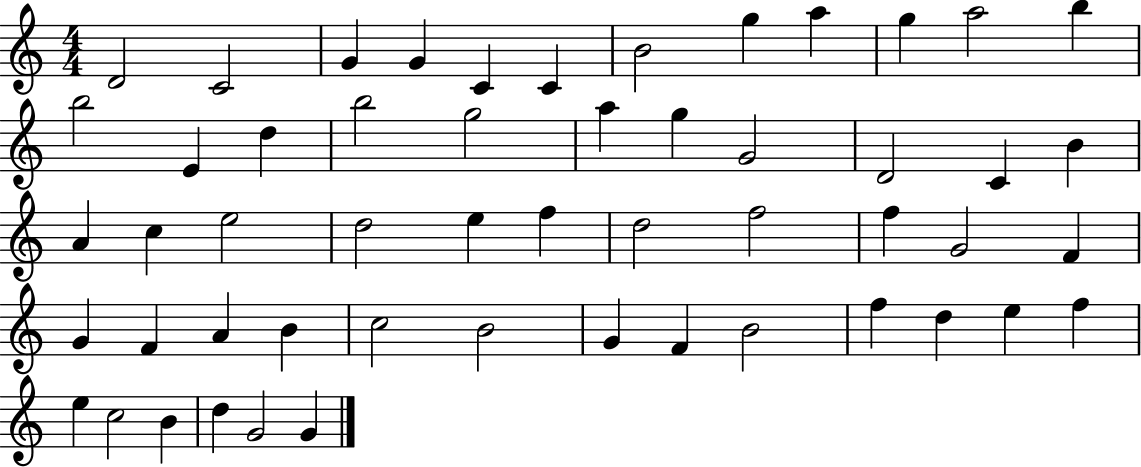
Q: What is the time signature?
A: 4/4